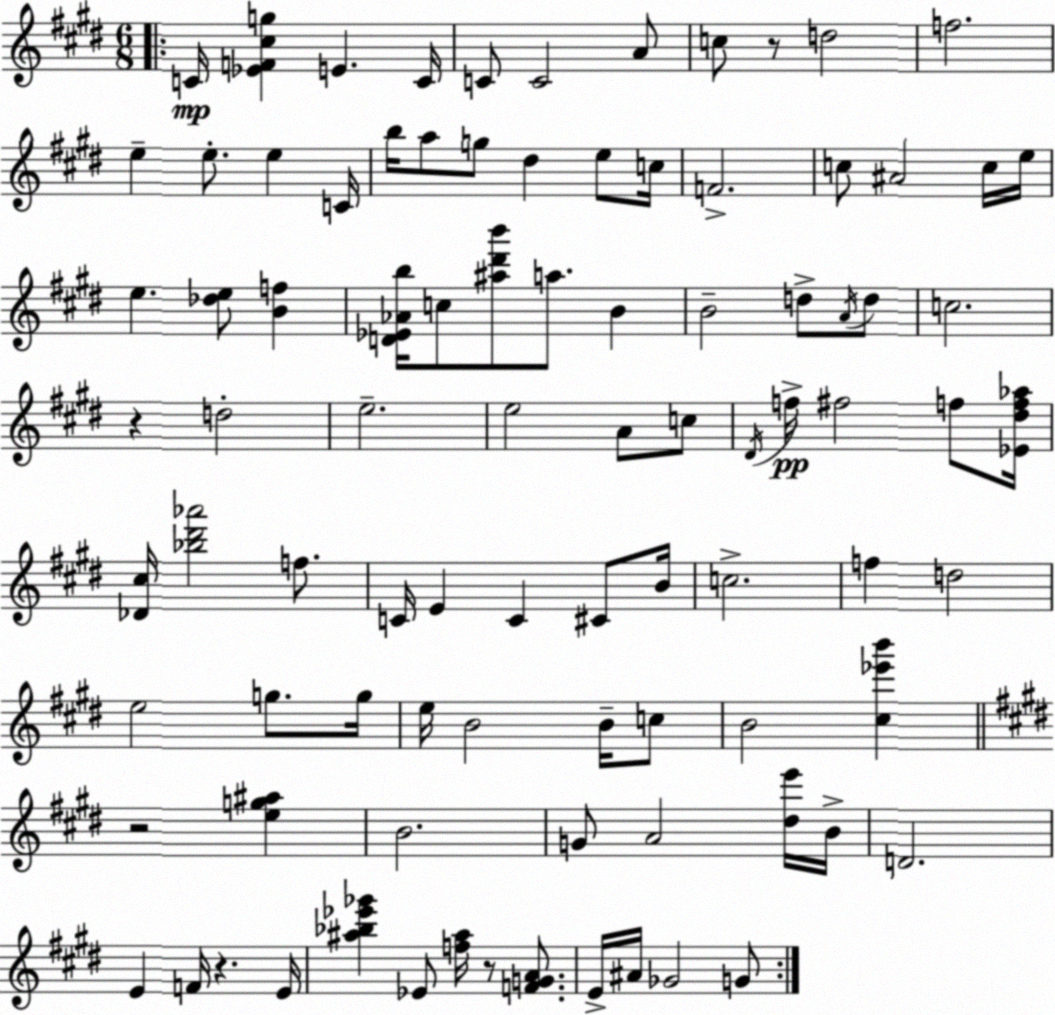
X:1
T:
M:6/8
L:1/8
K:E
|: !mp!=C/2 [_E=F^c=g]2 =E3 =C/2 | =C =C4 A | =c z =d4 | =f6 |
!tenuto!e2 .e3/2 e2 =C/2 | b/2 a =g d2 e =c/2 | !accent!=F6 | =c ^A4 =c/2 e/2 |
e3 [_de] [B=f]2 | [=D_E_Ab]/2 =c [^a^d'b'] =a3/2 B2 | !tenuto!B4 !accent!=d {/A/2} =d | =c6 |
z2 .=d4 | !tenuto!e6 | e4 A =c | {/D/2} !pp!!accent!=f/2 ^f4 =f [_Ed=f_a]/2 |
[_Dc]/2 [_b^d'_a']4 =f3/2 | =C/2 E2 =C2 ^C B/2 | !accent!=c6 | =f2 =d4 |
e4 =g3/2 =g/2 | e/2 B4 !tenuto!B/2 =c | B4 [c_e'b']2 ||
K:E
z4 [e=g^a]2 | B6 | =G A4 [de']/2 !accent!B/2 | =D6 |
E2 =F/2 z3 E/2 | [^a_b_e'_g']2 _E [=f^a]/2 z [=F=G=A]3/2 | !accent!E/2 ^A/2 _G4 =G :|